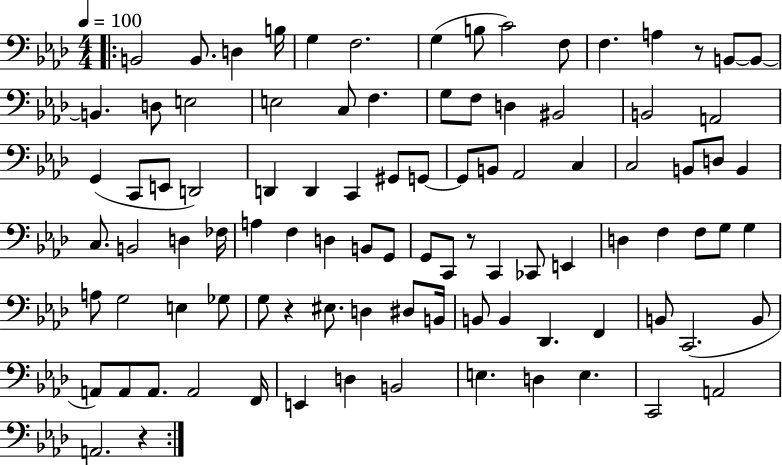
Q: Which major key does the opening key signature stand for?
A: Ab major